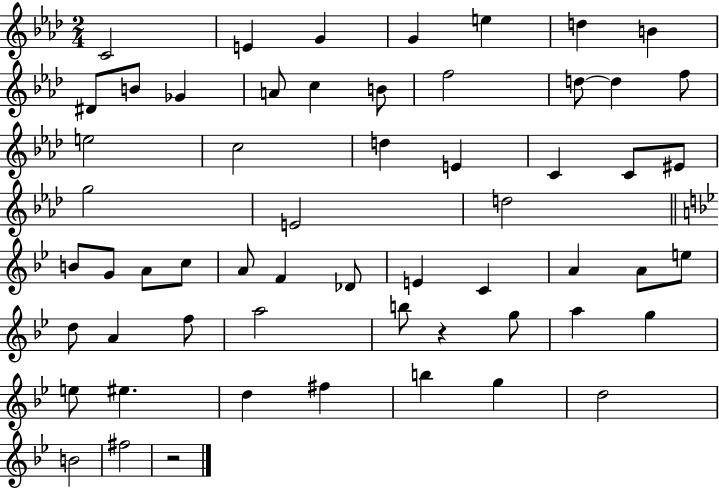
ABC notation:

X:1
T:
M:2/4
L:1/8
K:Ab
C4 | =E2 G2 | G2 =e2 | =d2 =B2 |
^D =B _G2 | =A c2 =B | f4 | =d- =d2 f |
=e4 | c4 | =d2 =E2 | C2 C ^E |
g4 | =E4 | =d4 ||
K:Bb
=B G A c | A F2 _D | =E2 C2 | A2 A =e |
d A2 f | a4 | =b z2 g | a2 g2 |
=e ^e3 | d2 ^f2 | =b2 g2 | d4 |
=B4 | ^f4 | z4 |]